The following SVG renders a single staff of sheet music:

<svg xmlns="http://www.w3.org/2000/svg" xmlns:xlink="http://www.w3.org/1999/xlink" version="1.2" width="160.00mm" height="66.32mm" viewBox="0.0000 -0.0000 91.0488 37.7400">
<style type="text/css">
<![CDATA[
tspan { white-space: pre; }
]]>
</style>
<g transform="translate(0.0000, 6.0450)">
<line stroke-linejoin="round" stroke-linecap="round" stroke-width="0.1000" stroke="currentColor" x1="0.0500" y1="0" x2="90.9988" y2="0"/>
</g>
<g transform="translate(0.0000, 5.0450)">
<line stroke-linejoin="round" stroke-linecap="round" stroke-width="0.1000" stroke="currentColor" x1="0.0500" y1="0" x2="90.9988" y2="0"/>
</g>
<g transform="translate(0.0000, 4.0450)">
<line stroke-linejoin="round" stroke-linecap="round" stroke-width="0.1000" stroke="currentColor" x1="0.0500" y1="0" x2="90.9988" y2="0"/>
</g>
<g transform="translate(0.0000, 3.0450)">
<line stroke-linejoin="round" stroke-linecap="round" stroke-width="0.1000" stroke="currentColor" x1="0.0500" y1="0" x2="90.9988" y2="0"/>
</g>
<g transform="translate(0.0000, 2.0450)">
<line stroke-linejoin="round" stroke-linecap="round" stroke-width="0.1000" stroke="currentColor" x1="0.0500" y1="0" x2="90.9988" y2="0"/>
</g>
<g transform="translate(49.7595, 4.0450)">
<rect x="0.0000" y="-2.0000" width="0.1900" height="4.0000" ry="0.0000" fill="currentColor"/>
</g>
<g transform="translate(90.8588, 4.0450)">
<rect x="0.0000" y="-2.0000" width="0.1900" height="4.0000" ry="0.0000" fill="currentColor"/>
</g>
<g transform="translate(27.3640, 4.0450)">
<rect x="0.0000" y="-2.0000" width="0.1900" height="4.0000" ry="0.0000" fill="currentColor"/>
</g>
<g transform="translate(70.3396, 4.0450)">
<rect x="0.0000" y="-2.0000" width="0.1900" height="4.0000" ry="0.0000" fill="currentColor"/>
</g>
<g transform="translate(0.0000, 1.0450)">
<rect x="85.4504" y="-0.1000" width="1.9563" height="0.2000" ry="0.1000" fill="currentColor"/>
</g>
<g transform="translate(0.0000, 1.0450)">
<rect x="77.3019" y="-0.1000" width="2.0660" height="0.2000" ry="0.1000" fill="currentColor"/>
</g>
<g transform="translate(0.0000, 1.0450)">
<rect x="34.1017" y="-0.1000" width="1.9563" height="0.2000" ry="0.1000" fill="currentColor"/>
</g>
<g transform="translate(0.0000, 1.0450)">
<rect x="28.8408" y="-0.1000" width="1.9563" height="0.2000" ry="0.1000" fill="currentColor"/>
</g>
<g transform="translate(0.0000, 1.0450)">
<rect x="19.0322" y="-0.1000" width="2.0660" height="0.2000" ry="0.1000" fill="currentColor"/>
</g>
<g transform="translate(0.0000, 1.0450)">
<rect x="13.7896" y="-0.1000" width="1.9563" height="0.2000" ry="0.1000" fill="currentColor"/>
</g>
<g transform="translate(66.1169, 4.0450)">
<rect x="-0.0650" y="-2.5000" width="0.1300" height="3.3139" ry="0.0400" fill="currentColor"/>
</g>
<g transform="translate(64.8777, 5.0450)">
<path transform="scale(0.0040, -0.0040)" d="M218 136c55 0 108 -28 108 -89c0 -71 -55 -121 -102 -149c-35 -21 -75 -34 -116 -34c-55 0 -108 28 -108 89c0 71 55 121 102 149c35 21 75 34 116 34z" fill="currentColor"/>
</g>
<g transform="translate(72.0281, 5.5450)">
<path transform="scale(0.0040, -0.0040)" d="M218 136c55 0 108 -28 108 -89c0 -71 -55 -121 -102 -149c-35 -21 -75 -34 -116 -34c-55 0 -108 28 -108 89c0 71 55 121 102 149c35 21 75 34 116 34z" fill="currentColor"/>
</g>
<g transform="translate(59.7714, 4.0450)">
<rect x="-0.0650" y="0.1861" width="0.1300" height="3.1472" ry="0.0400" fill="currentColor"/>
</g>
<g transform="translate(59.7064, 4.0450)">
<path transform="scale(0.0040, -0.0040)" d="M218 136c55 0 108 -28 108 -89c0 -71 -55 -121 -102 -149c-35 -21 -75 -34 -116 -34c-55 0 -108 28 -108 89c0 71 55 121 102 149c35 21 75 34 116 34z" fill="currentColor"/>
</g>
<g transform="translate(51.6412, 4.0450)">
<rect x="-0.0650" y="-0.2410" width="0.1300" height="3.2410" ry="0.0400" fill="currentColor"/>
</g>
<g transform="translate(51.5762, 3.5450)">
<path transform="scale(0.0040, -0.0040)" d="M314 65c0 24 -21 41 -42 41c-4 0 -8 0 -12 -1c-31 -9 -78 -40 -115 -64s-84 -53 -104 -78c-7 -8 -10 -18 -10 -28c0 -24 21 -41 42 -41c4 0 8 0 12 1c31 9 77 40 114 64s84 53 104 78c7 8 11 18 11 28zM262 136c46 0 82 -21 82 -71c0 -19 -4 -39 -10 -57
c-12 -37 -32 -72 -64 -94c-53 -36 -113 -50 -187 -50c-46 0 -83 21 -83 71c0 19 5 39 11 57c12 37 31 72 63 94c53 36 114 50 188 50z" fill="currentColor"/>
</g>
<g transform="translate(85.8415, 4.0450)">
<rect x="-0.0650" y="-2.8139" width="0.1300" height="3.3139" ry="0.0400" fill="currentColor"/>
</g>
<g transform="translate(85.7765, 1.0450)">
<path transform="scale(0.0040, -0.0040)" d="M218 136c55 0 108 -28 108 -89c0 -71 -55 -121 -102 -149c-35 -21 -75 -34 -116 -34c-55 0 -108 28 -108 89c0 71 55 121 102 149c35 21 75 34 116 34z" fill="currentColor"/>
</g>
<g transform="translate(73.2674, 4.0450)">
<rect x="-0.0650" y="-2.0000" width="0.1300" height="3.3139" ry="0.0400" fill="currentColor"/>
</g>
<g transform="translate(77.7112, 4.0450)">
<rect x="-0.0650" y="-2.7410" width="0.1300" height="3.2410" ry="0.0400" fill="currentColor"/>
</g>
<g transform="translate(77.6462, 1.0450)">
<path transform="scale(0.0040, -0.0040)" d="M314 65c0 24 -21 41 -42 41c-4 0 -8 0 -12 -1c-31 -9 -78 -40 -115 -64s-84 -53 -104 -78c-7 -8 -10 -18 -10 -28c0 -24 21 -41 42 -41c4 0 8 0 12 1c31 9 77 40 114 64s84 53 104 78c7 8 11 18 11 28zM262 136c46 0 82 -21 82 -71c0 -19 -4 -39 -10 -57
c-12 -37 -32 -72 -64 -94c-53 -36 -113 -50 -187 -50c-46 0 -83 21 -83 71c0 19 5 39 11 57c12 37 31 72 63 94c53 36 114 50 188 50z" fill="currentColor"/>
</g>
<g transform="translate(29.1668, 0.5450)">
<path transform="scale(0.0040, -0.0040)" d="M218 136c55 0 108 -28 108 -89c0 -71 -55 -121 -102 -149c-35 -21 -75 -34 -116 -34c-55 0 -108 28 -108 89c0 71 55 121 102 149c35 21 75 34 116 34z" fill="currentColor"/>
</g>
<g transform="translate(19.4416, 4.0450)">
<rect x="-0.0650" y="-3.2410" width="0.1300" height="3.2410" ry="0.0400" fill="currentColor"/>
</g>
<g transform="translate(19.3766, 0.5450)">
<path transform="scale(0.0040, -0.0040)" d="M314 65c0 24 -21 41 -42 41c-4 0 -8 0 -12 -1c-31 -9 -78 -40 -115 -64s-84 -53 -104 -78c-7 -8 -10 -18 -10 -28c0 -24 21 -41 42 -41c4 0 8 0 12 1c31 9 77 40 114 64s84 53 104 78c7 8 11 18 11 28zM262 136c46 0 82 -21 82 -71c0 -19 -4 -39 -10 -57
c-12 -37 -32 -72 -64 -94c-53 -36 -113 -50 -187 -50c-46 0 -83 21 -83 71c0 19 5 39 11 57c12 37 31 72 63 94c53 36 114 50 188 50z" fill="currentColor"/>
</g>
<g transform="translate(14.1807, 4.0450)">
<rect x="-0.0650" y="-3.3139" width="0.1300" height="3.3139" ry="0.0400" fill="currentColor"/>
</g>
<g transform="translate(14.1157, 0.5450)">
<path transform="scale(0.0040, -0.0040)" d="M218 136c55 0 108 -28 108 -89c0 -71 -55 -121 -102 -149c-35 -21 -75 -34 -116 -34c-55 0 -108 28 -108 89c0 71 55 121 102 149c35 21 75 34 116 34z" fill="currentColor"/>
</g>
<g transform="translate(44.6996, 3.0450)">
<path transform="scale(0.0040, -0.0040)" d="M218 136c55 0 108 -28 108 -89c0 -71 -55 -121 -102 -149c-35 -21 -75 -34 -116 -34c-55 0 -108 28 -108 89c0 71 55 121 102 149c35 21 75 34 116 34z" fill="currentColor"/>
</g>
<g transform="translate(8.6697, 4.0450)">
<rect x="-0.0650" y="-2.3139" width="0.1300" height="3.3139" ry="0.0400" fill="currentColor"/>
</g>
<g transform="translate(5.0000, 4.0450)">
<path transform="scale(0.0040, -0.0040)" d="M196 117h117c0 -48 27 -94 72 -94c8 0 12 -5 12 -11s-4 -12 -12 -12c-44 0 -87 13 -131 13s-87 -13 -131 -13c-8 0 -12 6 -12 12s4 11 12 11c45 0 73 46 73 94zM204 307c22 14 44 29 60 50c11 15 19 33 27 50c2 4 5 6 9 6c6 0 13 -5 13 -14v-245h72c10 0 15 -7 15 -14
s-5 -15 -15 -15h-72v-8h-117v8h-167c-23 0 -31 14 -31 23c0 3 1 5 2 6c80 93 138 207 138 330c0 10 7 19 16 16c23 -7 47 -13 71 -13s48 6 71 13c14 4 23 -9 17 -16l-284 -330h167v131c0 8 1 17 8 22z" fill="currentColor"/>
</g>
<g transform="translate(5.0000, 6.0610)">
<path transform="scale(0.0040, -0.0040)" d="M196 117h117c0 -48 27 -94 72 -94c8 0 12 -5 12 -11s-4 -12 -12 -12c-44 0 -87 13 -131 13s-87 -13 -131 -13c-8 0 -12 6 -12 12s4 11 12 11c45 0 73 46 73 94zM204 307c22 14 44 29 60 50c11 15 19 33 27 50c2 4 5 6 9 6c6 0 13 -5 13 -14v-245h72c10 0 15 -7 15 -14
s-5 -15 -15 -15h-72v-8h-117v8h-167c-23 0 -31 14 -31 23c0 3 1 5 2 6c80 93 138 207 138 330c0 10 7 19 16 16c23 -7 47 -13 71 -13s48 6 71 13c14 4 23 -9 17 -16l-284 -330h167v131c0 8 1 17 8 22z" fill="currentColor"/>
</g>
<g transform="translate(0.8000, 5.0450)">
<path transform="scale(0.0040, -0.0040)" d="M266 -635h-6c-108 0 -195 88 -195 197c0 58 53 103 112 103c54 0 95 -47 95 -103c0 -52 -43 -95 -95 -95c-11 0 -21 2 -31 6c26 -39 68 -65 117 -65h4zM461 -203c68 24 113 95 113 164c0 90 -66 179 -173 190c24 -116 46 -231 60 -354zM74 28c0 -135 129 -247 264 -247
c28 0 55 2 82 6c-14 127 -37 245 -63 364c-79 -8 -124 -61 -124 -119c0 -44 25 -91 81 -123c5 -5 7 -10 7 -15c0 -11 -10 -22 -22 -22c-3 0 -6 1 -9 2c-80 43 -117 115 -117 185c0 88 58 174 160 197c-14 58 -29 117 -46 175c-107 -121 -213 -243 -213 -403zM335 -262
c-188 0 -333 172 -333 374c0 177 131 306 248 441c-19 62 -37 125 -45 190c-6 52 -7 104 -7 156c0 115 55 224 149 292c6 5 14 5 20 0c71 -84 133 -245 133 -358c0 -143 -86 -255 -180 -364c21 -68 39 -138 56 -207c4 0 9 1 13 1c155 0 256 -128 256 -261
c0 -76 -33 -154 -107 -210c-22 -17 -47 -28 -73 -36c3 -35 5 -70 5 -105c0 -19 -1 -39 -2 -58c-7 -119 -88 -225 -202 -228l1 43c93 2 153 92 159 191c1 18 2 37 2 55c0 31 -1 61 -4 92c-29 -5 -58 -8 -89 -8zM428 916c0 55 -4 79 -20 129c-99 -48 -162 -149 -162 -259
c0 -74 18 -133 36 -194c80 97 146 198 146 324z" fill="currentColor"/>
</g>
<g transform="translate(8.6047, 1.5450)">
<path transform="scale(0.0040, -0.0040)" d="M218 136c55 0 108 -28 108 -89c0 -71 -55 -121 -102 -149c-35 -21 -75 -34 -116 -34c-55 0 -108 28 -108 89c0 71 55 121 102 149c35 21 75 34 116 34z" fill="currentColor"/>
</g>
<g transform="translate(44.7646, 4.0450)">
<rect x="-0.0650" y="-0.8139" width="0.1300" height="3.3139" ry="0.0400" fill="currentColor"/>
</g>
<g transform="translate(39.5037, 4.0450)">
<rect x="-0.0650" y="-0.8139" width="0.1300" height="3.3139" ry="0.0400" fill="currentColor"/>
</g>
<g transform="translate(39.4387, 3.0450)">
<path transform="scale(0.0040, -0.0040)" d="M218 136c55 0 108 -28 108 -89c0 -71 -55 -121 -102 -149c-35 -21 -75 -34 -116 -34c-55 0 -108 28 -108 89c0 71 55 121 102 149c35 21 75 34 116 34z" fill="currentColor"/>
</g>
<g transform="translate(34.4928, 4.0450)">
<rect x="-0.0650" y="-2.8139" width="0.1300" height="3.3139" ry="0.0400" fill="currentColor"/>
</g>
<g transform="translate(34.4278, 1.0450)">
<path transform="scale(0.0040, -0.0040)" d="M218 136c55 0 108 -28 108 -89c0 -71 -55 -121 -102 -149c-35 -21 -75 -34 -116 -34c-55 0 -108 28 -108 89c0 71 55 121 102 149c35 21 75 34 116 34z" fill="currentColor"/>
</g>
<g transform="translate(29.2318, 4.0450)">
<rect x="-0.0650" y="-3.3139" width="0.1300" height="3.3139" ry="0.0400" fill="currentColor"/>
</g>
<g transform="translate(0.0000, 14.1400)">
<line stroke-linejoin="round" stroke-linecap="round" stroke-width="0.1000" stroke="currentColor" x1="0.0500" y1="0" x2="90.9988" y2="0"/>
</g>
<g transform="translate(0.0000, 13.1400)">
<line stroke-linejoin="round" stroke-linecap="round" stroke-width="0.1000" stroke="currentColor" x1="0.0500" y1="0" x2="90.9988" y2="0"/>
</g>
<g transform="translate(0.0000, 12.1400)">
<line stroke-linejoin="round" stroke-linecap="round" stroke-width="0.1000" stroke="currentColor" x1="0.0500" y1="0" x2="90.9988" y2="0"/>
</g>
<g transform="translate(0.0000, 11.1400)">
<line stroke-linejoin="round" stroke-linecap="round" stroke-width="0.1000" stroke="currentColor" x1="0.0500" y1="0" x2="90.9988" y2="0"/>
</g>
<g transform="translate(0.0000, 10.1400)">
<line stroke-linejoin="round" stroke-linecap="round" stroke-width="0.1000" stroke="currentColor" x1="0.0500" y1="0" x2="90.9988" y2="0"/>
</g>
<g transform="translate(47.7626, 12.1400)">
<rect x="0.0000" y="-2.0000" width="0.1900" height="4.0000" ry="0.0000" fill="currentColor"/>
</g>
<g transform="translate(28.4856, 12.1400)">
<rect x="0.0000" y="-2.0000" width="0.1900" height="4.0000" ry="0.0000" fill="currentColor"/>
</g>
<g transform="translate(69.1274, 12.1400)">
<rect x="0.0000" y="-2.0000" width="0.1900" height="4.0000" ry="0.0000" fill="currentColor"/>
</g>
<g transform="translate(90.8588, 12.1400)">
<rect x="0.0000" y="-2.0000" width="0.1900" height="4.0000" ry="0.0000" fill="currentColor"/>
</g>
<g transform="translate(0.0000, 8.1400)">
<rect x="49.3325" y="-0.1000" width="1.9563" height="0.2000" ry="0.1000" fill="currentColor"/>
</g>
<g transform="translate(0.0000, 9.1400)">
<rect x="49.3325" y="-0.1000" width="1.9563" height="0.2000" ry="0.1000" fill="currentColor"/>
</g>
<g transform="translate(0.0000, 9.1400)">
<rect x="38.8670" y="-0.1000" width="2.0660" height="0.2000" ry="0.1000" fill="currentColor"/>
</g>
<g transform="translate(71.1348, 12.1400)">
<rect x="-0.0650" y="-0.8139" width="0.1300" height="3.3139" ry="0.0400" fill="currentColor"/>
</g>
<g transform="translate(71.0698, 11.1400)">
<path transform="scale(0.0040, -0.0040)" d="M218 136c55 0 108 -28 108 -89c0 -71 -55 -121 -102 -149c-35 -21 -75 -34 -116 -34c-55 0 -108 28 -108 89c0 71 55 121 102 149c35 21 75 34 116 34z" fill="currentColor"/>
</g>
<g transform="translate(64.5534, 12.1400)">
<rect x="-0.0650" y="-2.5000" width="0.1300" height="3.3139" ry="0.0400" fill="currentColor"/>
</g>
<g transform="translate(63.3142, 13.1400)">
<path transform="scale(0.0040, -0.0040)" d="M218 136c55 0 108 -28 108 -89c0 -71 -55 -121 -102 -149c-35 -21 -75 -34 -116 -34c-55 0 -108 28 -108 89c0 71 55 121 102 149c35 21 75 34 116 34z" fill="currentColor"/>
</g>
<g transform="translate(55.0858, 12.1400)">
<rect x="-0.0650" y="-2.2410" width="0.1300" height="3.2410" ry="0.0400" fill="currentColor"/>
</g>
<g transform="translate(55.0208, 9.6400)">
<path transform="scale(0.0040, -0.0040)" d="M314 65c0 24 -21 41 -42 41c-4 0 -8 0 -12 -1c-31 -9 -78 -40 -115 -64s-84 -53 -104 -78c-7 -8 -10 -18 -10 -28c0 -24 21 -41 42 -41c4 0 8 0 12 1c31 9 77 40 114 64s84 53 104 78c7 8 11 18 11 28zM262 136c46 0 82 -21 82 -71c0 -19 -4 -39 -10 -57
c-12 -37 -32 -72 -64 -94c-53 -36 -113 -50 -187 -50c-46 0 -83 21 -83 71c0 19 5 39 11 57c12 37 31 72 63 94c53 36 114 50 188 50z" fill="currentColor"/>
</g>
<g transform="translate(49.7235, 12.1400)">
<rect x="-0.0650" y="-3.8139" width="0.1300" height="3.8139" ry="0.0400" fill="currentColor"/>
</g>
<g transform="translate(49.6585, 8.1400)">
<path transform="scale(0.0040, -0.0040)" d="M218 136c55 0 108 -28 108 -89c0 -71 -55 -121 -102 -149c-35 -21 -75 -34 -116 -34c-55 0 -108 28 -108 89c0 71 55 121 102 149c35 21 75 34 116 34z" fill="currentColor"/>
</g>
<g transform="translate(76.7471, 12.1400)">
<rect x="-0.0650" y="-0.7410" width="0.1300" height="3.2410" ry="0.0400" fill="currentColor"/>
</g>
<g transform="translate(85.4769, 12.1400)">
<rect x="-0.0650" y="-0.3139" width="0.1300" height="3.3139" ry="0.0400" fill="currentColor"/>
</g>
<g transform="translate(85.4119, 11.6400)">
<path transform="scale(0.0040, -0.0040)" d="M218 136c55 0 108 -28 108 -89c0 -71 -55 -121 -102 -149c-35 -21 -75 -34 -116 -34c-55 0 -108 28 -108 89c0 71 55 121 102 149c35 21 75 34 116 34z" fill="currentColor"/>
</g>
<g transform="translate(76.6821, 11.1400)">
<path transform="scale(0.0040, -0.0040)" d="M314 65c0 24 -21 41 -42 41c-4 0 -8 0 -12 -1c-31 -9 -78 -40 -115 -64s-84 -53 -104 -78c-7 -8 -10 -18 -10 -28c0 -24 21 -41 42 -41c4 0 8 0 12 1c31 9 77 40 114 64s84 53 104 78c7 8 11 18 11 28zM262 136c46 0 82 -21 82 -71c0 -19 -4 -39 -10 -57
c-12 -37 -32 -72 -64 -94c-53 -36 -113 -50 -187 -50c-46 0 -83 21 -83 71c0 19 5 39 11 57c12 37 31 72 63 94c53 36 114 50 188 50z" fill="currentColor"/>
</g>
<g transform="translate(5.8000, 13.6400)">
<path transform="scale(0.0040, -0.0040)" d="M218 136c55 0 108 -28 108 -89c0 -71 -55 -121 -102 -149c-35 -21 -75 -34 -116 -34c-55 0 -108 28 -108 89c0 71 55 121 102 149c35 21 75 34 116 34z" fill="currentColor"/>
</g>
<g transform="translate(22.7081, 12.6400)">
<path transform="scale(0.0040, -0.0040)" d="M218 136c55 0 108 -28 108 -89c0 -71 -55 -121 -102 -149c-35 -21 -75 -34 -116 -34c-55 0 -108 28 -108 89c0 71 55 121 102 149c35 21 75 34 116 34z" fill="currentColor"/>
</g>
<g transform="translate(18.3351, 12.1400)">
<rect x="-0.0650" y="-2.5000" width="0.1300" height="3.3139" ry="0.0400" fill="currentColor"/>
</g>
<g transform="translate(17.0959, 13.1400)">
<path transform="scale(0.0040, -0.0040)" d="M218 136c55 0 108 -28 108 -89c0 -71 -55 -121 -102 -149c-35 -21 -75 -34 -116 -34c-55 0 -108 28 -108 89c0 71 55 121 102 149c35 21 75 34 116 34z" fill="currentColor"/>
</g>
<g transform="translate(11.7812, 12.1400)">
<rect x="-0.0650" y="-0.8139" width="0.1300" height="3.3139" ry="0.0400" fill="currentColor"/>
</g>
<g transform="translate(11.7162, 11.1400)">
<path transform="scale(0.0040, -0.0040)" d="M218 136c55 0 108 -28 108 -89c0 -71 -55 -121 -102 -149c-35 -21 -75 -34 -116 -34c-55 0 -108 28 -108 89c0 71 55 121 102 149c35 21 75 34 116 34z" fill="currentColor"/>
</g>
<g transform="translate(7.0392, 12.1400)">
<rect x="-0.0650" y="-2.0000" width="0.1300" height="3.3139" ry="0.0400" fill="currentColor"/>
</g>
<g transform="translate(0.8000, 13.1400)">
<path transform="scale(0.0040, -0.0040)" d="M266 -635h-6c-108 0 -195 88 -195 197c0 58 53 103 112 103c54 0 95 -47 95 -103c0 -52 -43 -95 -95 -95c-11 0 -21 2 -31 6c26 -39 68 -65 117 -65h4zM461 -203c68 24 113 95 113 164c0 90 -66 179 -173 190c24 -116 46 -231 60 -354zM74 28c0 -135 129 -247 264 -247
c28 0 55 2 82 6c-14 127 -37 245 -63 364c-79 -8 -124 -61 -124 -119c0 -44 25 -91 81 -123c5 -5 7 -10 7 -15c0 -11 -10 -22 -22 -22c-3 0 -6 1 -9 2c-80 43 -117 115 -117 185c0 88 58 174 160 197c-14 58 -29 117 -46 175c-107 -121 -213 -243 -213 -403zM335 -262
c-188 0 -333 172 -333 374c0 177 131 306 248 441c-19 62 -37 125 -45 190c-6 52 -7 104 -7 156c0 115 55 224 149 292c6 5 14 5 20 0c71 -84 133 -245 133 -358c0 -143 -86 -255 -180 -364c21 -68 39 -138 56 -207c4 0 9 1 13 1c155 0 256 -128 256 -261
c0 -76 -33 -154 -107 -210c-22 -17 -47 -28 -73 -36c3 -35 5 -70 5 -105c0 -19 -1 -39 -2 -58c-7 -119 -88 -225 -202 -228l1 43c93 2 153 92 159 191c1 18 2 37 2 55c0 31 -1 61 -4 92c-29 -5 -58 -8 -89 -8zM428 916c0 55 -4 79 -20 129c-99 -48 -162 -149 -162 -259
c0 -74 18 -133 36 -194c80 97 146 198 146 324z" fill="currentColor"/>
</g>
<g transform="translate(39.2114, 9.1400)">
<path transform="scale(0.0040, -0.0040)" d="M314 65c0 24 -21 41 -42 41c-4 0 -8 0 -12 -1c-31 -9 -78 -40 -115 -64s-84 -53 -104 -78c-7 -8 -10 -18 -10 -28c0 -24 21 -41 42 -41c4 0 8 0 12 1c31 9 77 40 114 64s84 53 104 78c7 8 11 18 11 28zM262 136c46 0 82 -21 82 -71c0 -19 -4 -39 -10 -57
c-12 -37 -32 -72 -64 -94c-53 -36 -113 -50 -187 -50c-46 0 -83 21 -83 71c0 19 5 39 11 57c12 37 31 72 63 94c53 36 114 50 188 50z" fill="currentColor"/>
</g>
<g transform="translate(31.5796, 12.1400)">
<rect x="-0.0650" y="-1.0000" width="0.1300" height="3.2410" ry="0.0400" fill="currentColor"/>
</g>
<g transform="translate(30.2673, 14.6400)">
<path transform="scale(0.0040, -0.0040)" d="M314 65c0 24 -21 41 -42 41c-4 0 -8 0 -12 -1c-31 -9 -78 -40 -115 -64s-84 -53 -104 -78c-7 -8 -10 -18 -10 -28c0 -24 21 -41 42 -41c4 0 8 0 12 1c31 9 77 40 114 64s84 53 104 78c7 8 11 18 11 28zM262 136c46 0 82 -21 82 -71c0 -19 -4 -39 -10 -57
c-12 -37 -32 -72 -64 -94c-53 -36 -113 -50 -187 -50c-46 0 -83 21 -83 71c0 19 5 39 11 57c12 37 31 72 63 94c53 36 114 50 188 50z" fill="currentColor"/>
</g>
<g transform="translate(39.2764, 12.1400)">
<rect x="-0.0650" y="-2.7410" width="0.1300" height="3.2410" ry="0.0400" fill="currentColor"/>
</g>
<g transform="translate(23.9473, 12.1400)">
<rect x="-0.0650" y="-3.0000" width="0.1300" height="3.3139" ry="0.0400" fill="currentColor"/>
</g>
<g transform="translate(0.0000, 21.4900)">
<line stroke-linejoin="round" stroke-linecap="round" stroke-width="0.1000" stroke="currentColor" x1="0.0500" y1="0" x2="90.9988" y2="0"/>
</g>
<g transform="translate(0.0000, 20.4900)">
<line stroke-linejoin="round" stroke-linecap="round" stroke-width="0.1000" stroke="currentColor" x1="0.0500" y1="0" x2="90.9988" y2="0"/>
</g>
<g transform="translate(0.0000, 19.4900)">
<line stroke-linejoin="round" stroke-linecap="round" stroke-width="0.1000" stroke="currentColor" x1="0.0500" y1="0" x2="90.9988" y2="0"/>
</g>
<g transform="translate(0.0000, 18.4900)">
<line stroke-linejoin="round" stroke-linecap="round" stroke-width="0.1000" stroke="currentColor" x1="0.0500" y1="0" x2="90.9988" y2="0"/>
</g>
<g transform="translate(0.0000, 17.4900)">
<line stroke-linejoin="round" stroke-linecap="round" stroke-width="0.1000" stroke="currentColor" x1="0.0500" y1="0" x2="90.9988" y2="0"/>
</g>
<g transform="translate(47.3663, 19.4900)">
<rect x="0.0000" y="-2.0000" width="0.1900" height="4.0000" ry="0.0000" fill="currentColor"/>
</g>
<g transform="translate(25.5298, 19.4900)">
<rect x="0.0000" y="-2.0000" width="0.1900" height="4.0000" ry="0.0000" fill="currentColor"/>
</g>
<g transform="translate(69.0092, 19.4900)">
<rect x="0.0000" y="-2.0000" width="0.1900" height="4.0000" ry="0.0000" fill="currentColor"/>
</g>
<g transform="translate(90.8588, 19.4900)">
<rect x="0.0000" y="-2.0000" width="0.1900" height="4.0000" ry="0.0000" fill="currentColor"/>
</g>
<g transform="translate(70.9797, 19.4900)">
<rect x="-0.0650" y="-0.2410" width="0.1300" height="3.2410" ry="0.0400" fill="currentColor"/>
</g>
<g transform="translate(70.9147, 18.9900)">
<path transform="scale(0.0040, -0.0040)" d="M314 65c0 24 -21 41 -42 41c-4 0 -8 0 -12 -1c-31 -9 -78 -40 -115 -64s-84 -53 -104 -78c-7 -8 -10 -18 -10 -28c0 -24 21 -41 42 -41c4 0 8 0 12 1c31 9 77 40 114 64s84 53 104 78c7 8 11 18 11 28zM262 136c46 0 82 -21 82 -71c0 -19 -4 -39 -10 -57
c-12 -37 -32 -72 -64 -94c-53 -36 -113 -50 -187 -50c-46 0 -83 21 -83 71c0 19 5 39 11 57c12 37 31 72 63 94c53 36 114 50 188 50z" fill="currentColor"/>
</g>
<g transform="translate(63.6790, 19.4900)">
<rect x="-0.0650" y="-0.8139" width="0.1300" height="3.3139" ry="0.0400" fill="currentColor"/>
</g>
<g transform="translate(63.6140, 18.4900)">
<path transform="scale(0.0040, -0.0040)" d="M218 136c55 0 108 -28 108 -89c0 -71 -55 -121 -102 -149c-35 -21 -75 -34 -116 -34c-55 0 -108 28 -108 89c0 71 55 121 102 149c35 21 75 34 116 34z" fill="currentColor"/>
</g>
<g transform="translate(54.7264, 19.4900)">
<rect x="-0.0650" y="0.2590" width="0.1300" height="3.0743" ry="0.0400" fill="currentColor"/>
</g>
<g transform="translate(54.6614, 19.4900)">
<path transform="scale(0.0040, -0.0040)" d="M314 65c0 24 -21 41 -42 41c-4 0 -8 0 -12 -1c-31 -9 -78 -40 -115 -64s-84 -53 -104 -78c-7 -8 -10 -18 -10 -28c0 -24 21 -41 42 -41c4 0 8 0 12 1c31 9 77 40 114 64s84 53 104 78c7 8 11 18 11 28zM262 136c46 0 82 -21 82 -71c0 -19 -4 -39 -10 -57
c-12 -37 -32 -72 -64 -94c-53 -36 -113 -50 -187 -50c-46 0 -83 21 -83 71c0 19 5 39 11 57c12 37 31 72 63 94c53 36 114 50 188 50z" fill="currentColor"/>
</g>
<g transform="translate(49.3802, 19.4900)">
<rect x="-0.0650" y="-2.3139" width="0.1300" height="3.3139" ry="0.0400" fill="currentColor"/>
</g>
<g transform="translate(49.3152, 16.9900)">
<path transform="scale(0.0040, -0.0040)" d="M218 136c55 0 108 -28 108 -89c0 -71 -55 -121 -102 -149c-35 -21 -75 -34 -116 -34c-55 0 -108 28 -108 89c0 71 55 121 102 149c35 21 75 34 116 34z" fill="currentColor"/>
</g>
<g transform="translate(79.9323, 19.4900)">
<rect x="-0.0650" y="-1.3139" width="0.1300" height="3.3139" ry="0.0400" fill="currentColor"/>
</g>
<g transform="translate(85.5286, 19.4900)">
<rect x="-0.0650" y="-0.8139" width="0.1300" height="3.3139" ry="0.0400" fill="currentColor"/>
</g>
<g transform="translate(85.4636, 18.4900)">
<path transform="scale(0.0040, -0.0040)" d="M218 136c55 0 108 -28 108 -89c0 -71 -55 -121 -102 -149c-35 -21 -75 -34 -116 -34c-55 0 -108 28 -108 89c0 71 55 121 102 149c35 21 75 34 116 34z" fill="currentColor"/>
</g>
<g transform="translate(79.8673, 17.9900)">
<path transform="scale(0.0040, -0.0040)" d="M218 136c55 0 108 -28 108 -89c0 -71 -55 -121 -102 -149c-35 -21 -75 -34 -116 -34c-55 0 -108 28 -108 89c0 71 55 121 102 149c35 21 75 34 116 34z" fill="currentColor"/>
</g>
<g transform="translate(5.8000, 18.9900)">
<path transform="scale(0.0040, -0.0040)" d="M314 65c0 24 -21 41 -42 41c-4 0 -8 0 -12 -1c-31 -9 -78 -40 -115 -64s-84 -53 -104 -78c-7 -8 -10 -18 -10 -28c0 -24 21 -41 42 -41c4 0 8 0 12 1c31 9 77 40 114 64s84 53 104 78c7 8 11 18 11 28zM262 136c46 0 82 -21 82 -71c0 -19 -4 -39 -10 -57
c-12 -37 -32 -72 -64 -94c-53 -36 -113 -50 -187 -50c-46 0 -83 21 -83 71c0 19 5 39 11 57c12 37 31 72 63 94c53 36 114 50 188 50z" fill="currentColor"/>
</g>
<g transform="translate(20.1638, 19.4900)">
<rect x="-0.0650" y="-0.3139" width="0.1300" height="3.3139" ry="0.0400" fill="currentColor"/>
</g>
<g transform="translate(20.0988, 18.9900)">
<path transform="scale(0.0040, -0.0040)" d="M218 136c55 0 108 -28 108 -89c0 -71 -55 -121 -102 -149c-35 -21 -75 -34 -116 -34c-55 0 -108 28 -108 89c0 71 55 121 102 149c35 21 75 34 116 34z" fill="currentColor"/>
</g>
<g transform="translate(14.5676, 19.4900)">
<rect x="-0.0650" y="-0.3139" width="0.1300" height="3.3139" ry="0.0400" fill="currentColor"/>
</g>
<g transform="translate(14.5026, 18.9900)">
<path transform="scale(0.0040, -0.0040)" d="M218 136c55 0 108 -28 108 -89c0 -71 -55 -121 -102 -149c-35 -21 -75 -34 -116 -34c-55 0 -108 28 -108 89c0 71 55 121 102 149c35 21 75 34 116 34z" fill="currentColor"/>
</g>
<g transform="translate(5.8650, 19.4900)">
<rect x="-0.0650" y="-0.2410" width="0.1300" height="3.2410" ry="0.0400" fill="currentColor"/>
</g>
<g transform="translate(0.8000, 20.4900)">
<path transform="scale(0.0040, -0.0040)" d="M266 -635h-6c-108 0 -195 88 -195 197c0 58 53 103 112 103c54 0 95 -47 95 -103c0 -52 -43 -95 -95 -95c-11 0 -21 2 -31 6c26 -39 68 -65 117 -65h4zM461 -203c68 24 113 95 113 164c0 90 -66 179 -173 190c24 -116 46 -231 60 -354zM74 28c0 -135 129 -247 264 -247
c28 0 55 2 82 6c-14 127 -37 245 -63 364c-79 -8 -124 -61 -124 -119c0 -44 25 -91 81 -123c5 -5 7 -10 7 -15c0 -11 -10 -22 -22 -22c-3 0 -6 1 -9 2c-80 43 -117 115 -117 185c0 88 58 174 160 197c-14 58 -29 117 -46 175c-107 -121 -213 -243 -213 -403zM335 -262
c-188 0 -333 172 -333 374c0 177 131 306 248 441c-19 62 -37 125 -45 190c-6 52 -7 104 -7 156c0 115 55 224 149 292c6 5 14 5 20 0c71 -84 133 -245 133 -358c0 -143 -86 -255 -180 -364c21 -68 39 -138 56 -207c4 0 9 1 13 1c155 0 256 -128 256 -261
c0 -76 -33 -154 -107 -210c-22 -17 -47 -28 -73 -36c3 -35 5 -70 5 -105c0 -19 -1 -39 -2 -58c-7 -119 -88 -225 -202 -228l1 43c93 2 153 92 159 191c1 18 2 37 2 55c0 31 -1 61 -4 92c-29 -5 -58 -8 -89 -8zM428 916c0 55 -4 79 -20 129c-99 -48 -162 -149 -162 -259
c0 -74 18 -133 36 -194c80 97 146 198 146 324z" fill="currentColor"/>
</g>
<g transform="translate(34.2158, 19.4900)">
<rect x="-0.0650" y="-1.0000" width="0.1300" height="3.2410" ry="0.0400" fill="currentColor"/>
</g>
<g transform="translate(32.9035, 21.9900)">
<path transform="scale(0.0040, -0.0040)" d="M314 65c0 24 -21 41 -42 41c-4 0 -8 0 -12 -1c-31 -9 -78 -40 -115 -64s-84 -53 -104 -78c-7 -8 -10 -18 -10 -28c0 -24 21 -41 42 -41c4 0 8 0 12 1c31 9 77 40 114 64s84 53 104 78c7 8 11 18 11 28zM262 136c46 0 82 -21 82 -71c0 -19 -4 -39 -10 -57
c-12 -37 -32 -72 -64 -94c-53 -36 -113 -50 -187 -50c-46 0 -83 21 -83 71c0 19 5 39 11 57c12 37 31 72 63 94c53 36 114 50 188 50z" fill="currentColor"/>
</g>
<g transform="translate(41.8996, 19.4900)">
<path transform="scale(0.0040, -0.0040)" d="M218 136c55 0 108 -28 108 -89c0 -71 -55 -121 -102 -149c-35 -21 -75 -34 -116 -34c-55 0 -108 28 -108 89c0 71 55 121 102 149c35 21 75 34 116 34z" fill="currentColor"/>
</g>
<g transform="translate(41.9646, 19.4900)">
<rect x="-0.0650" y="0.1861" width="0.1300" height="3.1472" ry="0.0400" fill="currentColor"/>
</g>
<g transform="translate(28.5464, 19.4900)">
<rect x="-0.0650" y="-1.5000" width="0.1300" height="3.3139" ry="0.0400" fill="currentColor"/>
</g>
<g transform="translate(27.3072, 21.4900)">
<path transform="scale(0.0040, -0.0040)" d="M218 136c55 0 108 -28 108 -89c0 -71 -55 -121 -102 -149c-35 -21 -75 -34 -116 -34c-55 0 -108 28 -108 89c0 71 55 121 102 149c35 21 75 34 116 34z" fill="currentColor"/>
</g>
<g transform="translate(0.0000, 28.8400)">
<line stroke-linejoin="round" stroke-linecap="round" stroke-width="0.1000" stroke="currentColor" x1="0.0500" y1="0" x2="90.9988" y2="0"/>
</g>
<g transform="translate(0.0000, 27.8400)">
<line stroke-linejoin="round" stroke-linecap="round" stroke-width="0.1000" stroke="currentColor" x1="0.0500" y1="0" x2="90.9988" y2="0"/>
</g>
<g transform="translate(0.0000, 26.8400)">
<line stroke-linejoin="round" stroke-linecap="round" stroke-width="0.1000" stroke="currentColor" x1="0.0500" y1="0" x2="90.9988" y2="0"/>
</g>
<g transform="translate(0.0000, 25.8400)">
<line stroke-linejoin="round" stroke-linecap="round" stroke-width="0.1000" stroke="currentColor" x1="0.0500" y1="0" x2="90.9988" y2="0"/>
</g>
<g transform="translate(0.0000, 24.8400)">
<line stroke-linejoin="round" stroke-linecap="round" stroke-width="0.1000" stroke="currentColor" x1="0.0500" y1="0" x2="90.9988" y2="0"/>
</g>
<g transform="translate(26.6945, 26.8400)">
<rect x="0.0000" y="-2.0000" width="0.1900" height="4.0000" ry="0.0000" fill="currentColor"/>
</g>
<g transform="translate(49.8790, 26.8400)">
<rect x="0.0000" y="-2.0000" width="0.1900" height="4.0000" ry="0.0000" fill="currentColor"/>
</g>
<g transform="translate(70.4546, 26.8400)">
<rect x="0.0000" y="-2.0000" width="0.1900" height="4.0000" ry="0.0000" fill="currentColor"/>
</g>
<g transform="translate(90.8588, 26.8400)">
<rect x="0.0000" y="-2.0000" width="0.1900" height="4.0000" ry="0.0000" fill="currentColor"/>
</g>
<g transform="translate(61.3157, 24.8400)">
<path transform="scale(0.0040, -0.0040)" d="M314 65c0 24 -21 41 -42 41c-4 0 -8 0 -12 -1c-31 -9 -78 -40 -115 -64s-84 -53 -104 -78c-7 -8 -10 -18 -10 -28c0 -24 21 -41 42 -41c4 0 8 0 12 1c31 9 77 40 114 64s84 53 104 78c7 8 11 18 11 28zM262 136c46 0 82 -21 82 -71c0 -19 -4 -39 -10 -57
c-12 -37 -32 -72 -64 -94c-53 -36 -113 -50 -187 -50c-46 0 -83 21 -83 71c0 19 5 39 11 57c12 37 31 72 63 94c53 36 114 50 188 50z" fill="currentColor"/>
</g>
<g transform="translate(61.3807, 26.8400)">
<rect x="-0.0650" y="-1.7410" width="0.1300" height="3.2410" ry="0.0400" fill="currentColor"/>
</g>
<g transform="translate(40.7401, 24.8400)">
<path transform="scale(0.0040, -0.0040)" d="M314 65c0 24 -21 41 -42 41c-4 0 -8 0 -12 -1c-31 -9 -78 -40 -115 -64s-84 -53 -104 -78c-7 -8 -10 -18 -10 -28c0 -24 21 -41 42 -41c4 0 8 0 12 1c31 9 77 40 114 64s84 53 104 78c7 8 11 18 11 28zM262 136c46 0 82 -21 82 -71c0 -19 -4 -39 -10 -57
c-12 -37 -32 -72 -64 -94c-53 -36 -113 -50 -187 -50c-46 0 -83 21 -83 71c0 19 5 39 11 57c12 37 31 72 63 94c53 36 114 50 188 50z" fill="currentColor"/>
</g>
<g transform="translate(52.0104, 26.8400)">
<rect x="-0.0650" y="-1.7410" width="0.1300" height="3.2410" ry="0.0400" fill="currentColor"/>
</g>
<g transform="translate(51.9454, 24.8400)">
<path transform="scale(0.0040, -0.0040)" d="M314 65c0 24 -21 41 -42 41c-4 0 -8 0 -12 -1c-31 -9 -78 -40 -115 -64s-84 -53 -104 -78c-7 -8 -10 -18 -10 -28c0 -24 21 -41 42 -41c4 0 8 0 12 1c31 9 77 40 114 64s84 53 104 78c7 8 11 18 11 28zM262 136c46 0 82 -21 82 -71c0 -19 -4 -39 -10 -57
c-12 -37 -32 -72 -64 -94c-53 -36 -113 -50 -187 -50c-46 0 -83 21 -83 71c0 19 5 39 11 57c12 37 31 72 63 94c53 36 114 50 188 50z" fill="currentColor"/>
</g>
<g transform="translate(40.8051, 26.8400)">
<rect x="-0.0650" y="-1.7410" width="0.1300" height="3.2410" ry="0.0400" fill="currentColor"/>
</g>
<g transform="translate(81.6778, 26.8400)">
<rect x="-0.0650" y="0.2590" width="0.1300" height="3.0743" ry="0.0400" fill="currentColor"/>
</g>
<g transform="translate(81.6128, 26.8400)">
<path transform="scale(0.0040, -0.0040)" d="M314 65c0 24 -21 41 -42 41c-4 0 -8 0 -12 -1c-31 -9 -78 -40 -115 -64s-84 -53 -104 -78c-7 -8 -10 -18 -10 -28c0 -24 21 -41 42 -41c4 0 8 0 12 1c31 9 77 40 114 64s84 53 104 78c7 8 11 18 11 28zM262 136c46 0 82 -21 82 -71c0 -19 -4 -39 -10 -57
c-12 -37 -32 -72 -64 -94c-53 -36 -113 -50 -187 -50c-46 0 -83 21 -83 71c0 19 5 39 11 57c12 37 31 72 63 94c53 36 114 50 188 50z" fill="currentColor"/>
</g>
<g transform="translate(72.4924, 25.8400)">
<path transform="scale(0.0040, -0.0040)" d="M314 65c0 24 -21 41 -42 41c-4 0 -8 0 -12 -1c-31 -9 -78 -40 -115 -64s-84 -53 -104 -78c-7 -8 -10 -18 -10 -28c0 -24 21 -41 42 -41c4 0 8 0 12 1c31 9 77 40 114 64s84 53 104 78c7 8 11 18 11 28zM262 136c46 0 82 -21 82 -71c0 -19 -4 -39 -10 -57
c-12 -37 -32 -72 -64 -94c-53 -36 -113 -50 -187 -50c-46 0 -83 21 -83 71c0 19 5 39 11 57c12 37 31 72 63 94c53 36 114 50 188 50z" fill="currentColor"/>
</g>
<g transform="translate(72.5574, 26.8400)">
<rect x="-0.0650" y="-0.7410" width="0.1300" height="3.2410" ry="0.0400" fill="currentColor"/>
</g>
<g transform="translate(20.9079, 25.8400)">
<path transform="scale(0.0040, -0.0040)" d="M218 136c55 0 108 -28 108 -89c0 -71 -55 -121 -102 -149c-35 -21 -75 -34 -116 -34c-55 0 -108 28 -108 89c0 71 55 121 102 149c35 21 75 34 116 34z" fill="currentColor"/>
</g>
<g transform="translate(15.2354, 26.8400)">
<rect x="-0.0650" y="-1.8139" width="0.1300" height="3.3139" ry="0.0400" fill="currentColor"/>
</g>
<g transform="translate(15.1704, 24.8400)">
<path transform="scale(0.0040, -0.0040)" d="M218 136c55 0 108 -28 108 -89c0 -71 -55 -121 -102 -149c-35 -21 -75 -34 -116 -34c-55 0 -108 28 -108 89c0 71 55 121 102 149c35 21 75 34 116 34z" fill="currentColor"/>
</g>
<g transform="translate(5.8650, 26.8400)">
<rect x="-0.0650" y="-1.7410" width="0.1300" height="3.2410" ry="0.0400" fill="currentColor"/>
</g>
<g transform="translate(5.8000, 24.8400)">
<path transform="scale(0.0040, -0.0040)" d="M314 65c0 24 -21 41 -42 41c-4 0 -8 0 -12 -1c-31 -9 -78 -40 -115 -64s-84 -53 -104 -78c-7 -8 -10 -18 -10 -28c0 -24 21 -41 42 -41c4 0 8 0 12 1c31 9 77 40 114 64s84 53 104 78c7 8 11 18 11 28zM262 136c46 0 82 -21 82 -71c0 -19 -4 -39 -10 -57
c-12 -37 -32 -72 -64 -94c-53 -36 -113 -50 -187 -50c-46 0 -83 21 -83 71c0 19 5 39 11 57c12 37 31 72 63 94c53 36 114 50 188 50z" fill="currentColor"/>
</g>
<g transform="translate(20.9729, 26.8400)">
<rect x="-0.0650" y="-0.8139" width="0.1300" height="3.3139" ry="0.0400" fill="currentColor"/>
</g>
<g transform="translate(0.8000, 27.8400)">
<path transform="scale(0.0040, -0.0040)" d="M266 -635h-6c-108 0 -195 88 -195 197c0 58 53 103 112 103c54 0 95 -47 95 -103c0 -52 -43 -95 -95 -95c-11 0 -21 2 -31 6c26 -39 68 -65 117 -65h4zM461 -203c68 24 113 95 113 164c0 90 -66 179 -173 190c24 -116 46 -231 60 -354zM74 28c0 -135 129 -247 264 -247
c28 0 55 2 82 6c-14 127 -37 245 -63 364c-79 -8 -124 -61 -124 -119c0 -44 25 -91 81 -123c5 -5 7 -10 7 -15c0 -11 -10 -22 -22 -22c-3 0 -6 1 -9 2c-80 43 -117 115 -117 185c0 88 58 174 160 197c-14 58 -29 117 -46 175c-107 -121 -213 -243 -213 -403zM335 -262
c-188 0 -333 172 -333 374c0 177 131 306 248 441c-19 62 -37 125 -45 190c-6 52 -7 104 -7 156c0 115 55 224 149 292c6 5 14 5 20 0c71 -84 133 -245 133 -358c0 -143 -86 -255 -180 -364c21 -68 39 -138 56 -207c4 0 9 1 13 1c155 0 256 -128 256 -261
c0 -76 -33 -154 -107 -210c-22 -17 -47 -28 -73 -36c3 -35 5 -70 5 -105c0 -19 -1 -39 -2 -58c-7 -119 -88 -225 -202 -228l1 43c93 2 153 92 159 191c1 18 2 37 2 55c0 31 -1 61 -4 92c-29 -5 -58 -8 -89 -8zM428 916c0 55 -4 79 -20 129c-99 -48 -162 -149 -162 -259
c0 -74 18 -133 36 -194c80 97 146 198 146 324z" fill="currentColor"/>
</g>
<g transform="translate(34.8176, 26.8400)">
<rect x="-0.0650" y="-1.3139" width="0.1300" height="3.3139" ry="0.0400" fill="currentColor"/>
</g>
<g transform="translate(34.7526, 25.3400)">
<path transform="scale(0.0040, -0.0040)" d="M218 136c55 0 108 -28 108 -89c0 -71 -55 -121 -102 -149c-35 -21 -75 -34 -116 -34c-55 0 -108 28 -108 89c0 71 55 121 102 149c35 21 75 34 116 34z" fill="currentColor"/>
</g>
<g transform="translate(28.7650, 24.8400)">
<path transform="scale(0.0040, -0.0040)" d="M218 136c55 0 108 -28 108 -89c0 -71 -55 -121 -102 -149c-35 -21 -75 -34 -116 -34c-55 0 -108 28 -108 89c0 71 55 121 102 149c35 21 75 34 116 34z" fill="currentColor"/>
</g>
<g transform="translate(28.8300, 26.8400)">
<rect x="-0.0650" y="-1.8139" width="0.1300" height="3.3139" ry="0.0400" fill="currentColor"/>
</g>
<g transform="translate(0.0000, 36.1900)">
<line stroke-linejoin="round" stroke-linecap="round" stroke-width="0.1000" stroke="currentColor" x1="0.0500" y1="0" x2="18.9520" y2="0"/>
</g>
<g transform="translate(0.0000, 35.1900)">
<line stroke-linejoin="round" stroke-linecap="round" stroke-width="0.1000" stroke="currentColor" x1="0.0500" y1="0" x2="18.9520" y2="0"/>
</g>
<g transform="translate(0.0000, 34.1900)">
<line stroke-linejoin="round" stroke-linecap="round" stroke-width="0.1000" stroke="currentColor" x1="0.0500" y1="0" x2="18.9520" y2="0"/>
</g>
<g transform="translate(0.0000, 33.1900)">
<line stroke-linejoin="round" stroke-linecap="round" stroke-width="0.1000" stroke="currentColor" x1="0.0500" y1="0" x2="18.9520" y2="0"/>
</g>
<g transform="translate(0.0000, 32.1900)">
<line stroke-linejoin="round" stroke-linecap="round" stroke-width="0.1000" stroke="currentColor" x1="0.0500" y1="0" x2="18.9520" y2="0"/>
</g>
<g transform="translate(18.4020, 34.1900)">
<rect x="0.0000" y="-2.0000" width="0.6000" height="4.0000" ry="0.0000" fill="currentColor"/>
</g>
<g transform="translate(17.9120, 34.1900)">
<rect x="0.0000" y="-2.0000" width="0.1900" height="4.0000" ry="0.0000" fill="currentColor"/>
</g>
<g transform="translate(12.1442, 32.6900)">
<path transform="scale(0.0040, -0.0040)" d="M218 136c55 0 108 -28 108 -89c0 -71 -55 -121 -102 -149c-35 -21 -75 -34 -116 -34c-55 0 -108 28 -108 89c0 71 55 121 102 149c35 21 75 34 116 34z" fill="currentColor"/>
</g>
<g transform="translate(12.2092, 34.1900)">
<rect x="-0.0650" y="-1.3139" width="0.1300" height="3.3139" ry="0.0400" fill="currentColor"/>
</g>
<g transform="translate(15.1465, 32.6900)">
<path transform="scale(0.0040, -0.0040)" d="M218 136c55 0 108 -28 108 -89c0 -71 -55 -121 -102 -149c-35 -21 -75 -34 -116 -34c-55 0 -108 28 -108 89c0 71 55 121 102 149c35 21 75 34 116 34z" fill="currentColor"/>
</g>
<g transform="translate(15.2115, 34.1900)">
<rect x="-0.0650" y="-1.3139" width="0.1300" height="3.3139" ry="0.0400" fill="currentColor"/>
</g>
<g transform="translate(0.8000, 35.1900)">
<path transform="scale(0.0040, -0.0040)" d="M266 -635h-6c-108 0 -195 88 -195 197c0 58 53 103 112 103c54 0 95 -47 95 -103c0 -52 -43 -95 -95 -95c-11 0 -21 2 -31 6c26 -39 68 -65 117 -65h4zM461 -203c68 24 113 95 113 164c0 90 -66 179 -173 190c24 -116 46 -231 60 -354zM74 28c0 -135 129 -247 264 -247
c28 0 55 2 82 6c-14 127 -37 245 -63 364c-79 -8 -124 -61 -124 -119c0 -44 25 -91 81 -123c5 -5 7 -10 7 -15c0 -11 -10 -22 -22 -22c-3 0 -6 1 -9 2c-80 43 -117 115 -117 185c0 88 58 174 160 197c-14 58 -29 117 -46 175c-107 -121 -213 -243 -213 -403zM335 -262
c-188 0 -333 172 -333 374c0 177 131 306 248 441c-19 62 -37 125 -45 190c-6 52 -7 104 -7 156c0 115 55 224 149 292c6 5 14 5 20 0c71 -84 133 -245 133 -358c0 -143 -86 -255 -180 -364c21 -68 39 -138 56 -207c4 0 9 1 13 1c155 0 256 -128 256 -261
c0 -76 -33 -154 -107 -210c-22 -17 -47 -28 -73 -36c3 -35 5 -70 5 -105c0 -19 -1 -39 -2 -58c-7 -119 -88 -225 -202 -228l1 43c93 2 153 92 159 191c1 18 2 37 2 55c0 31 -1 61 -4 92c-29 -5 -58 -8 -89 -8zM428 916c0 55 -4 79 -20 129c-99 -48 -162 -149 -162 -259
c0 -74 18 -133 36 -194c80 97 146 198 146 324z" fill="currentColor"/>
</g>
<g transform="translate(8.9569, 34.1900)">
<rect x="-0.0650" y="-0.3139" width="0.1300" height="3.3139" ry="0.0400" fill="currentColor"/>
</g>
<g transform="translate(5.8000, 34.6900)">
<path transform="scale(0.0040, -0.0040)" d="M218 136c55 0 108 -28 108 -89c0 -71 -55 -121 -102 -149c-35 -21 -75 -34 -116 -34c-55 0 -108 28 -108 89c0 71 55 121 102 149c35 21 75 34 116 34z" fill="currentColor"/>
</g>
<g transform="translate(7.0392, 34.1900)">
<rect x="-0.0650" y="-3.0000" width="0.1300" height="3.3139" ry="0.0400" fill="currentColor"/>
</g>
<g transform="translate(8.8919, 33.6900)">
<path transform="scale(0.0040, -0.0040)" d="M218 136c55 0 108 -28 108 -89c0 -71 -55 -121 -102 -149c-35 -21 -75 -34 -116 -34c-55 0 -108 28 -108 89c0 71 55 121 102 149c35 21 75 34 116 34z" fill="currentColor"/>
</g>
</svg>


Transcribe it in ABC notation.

X:1
T:
M:4/4
L:1/8
K:C
g2 b2 b4 | b2 a2 d2 d2 | c4 B2 G2 | F2 a4 a2 |
F2 d2 G2 A2 | D4 a4 | c'2 g4 G2 | d2 d4 c2 |
c4 c2 c2 | E2 D4 B2 | g2 B4 d2 | c4 e2 d2 |
f4 f2 d2 | f2 e2 f4 | f4 f4 | d4 B4 |
A2 c2 e2 e2 |]